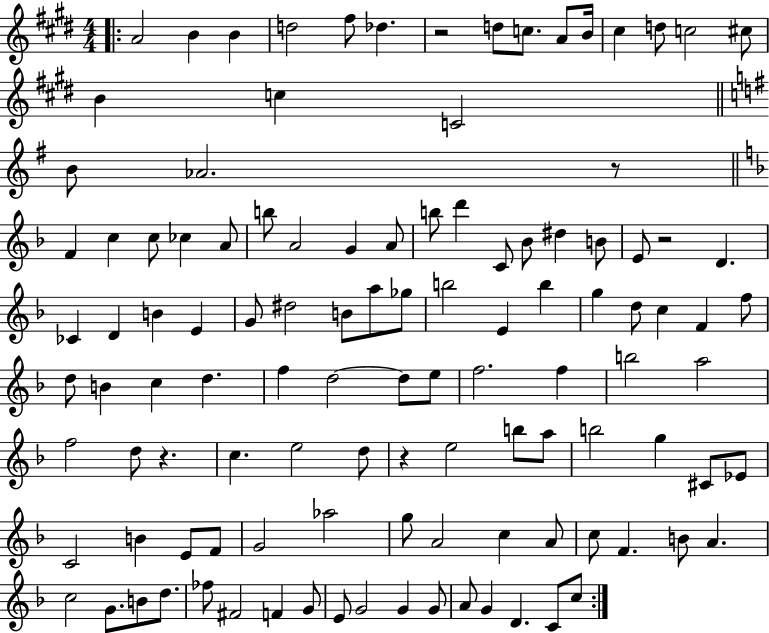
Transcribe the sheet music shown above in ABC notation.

X:1
T:
M:4/4
L:1/8
K:E
|: A4 B2 B2 | =d4 f _d3 | z4 =d =c3/2 A B/2 | c2 =d =c4 ^c |
B2 =c2 =C4 ||
K:G
B _A6 z ||
K:Dm
F2 c2 c _c2 A | =b A4 G2 A | =b d'2 C _B ^d2 =B | E z4 D3 |
_C2 D2 =B2 E2 | G ^d4 =B a _g | =b4 E2 =b2 | g2 d c2 F2 f |
d =B2 c2 d3 | f2 d4- d e | f6 f2 | =b4 a4 |
f4 d z3 | c3 e4 d | z2 e4 =b a | =b4 g2 ^C _E |
C4 =B2 E F | G4 _a4 | g A4 c2 A | c F3 =B A3 |
c4 G3/2 =B d3/2 | _f ^F4 =F2 G | E G4 G2 G | A G2 D3 C c :|